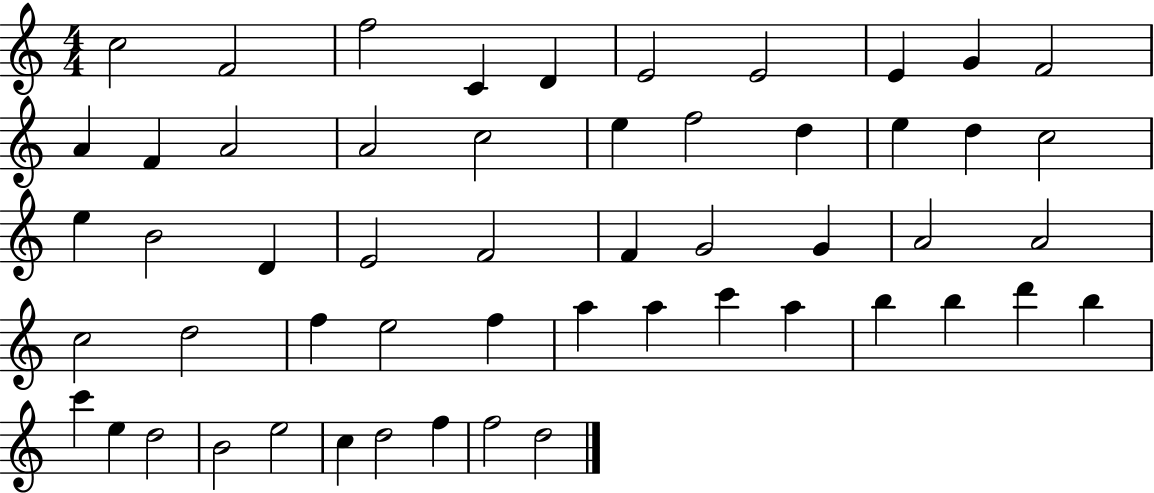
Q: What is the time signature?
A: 4/4